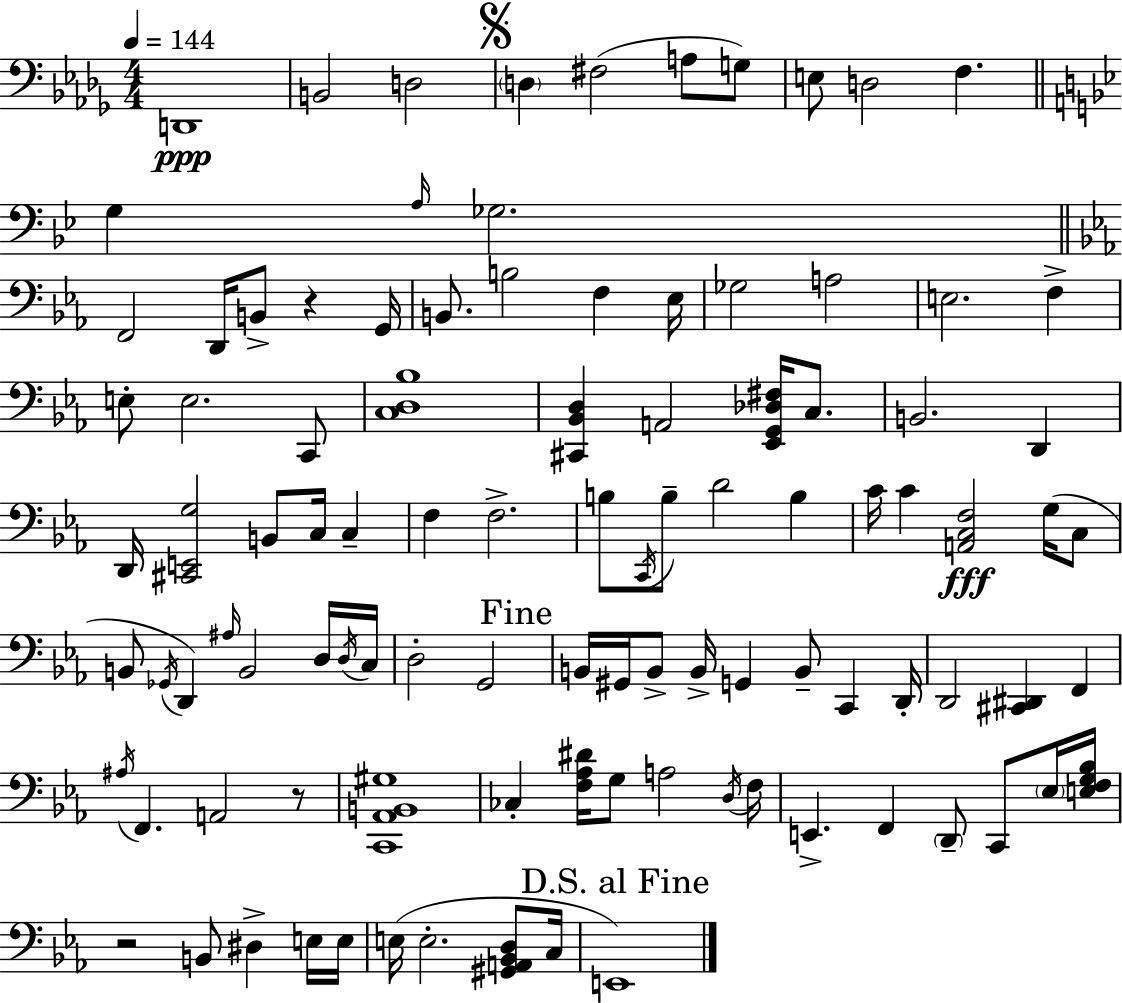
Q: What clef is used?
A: bass